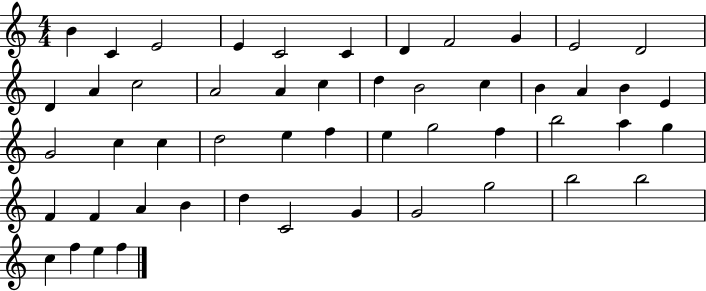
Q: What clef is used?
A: treble